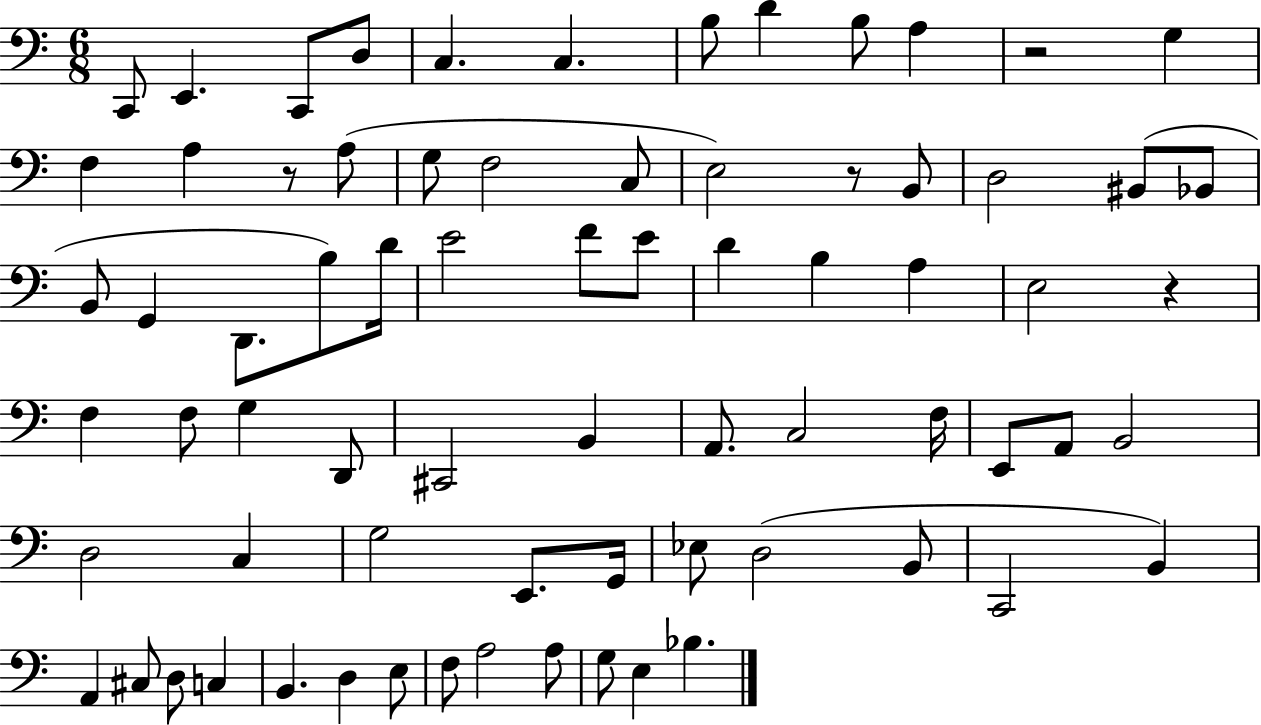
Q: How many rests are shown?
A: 4